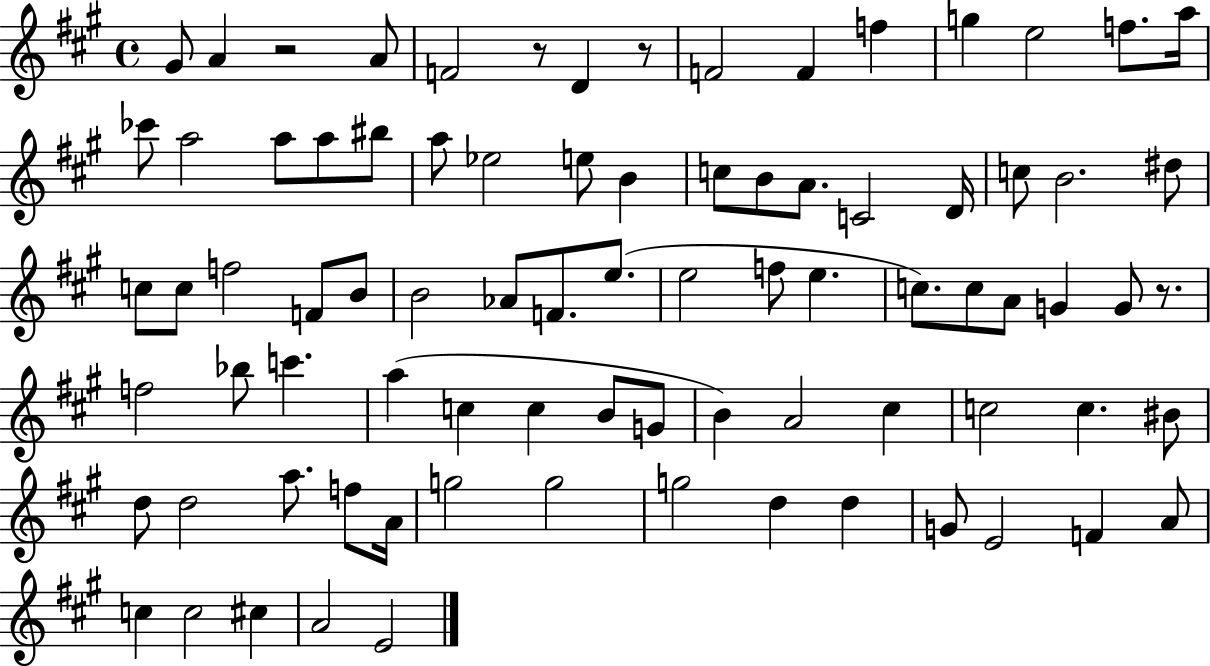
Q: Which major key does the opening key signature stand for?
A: A major